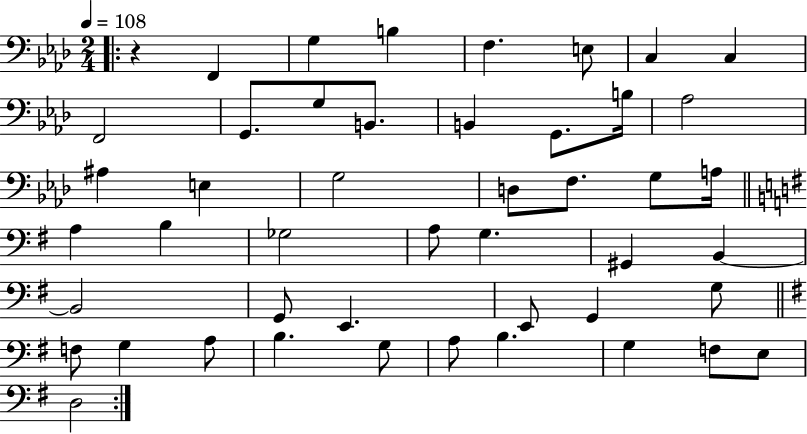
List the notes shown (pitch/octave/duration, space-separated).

R/q F2/q G3/q B3/q F3/q. E3/e C3/q C3/q F2/h G2/e. G3/e B2/e. B2/q G2/e. B3/s Ab3/h A#3/q E3/q G3/h D3/e F3/e. G3/e A3/s A3/q B3/q Gb3/h A3/e G3/q. G#2/q B2/q B2/h G2/e E2/q. E2/e G2/q G3/e F3/e G3/q A3/e B3/q. G3/e A3/e B3/q. G3/q F3/e E3/e D3/h